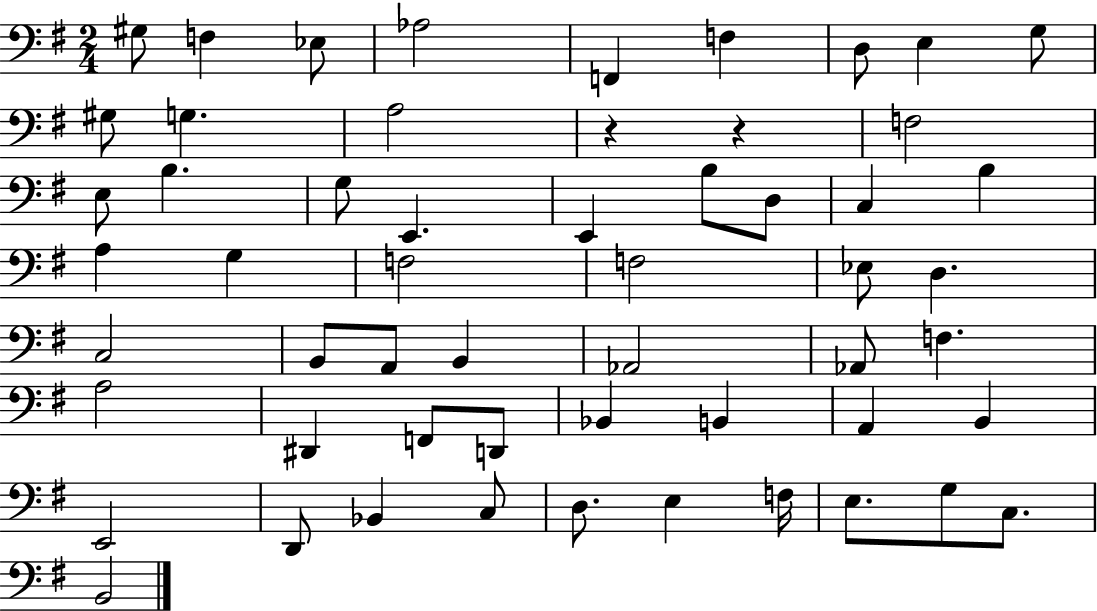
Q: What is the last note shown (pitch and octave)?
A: B2